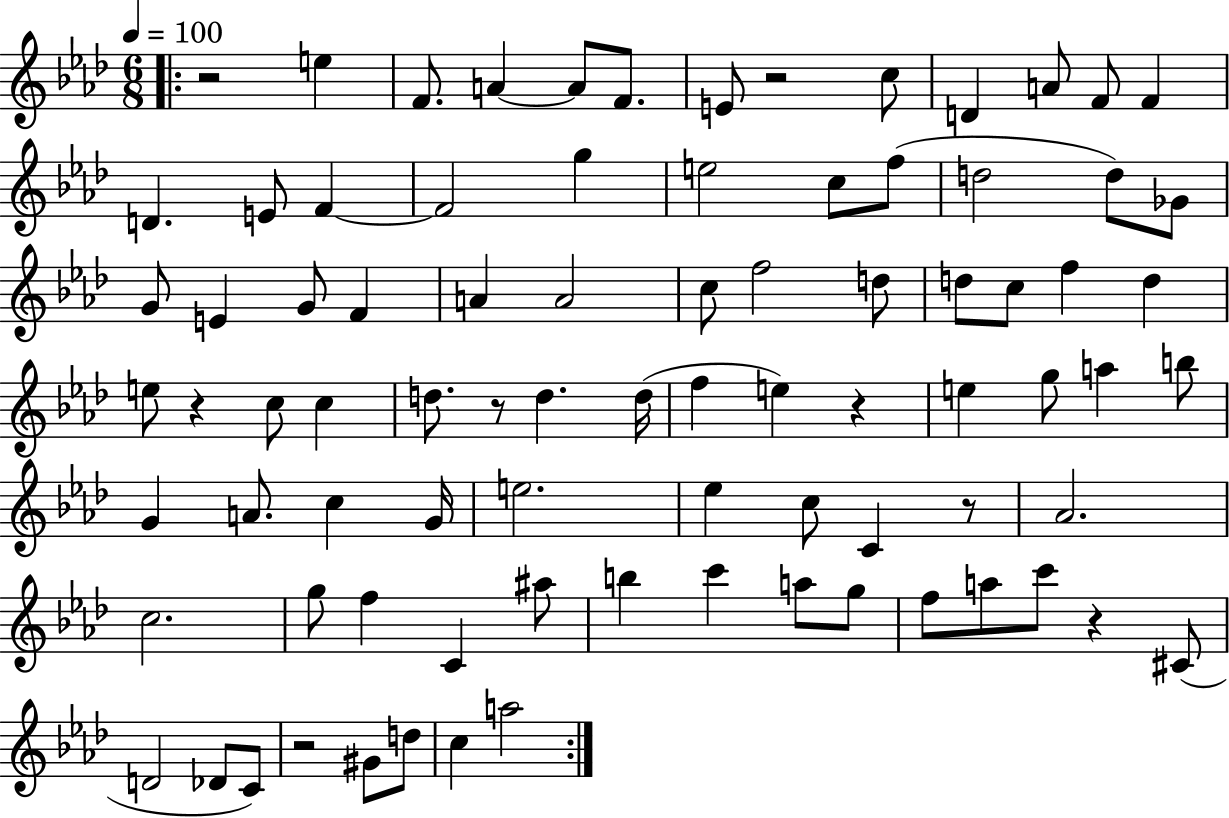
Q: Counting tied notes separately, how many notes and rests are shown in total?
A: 84